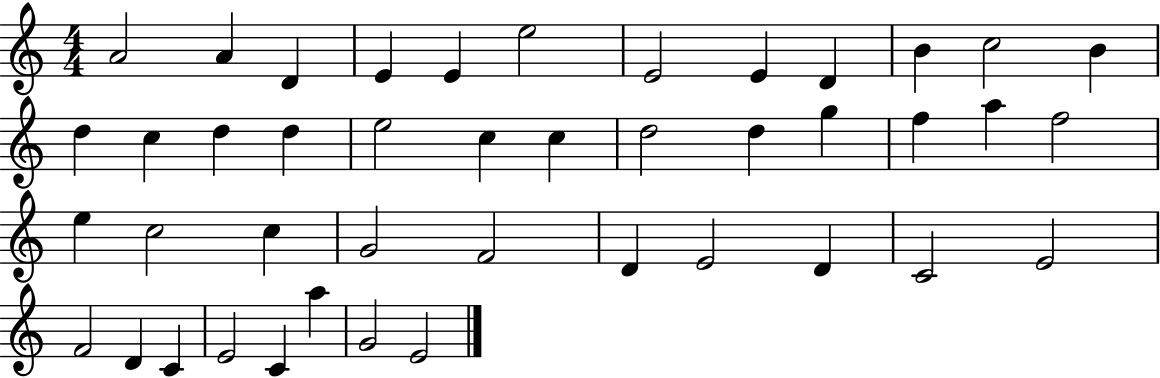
A4/h A4/q D4/q E4/q E4/q E5/h E4/h E4/q D4/q B4/q C5/h B4/q D5/q C5/q D5/q D5/q E5/h C5/q C5/q D5/h D5/q G5/q F5/q A5/q F5/h E5/q C5/h C5/q G4/h F4/h D4/q E4/h D4/q C4/h E4/h F4/h D4/q C4/q E4/h C4/q A5/q G4/h E4/h